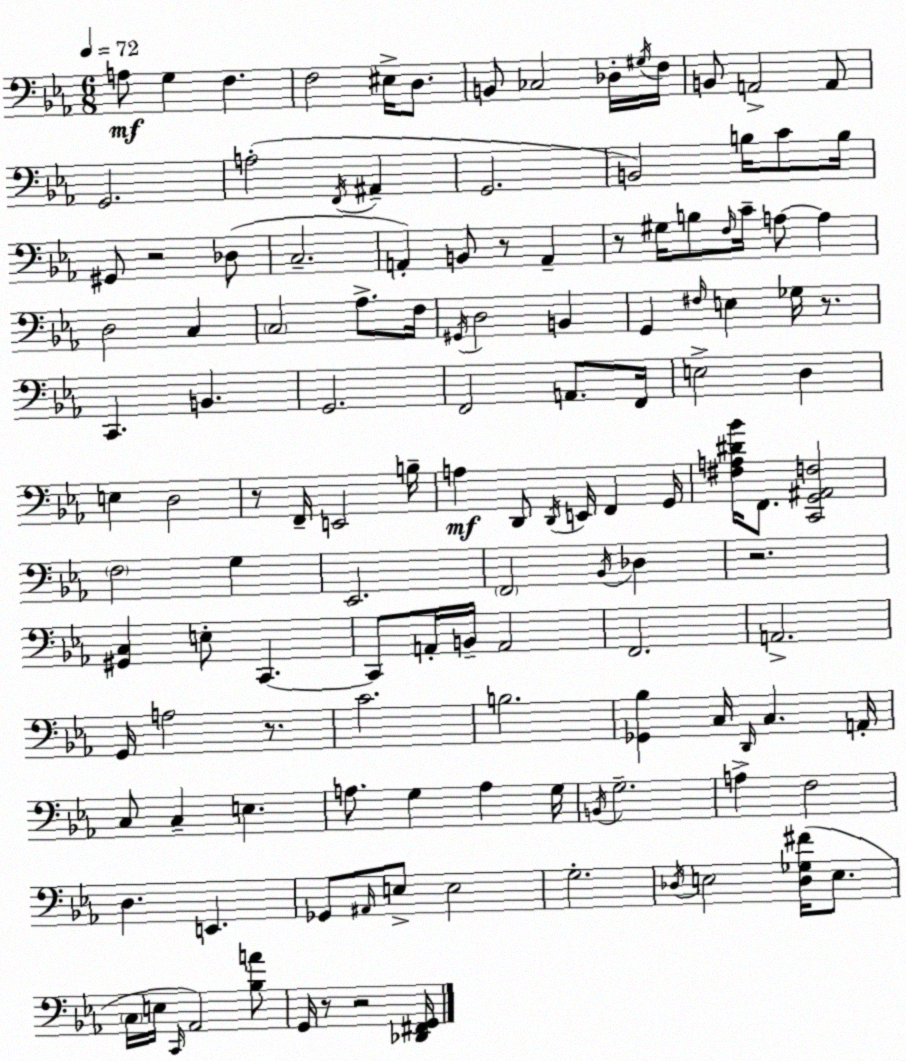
X:1
T:
M:6/8
L:1/8
Q:1/4=72
K:Eb clef=bass
!mf!=A, G,2 F,3 | F,4 !accent!^E,/2 D,3/2 | =B,, _C,4 ._D,/2 {/^G,/2} F,/2 | =B,, !accent!=A,,4 =A,, |
G,,6 | (.=A,4 {/F,,/2} !tenuto!^A,,2 | G,,6 | =B,,4) =B,/2 C =B,/2 |
^G,, z4 (_D, | !tenuto!C,6 | .=A,,2) =B,, z !tenuto!=A,,2 | z ^G,/2 =B, {F,/2} !tenuto!C/2 =A,- =A,2 |
D,4 C,2 | C,4 !accent!A,3/2 F,/2 | {/^G,,/2} D,4 =B,,2 | G,,2 {^F,/2} =E,2 _G,/2 z3/2 |
C,,3 =B,,3 | G,,6 | F,,4 =A,,3/2 F,,/2 | !accent!=E,4 D,2 |
=E,2 D,4 | z !tenuto!F,,/2 =E,,4 !tenuto!=B,/2 | !mf!=A,2 D,, {/D,,/2} =E,,/2 F,,2 G,,/2 | [^F,=A,^DB]/2 =F,,3/2 [C,,G,,^A,,=F,]4 |
F,4 G,2 | E,,6 | F,,4 {/B,,/2} _D,2 | z6 |
[^G,,C,]2 .=E, C,,3- | C,, .=A,,/2 !tenuto!=B,,/2 =A,,4 | F,,6 | !accent!=A,,6 |
G,,/2 =A,4 z3/2 | C6 | =B,6 | [_G,,B,]2 C,/2 {D,,/2} C,3 .=A,,/2 |
C, !tenuto!C,2 =E,3 | =A,3/2 G,2 =A,2 G,/2 | {/=B,,/2} !tenuto!G,6 | !accent!=A,2 F,4 |
D,3 =E,,3 | _G,, {^A,,/2} !accent!=E, =E,4 | .G,6 | {/_D,/2} =E,4 ([_D,_G,^F]/2 =E,3/2 |
C,/2 =E,/2 {C,,/2} A,,4) [B,=A] | G,,/2 z z4 [_D,,^F,,G,,]/2 |]